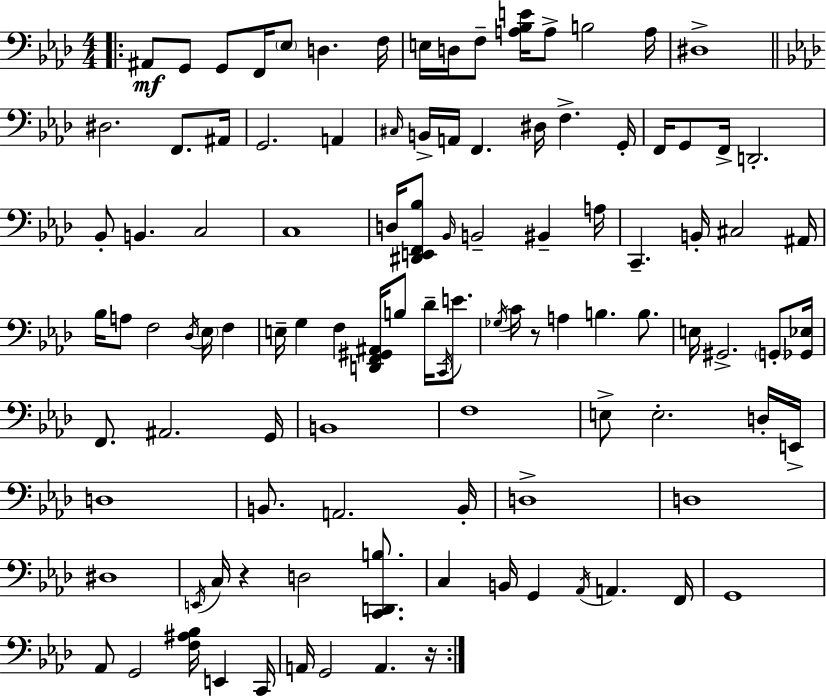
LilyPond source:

{
  \clef bass
  \numericTimeSignature
  \time 4/4
  \key f \minor
  \repeat volta 2 { \bar ".|:" ais,8\mf g,8 g,8 f,16 \parenthesize ees8 d4. f16 | e16 d16 f8-- <a bes e'>16 a8-> b2 a16 | dis1-> | \bar "||" \break \key aes \major dis2. f,8. ais,16 | g,2. a,4 | \grace { cis16 } b,16-> a,16 f,4. dis16 f4.-> g,16-. | f,16 g,8 f,16-> d,2.-. | \break bes,8-. b,4. c2 | c1 | d16 <dis, e, f, bes>8 \grace { bes,16 } b,2-- bis,4-- a16 | c,4.-- b,16-. cis2 ais,16 | \break bes16 a8 f2 \acciaccatura { des16 } \parenthesize ees16 f4 | e16-- g4 f4 <d, f, gis, ais,>16 b8 des'16-- \acciaccatura { c,16 } e'8. | \acciaccatura { ges16 } c'16 r8 a4 b4. b8. | e16 gis,2.-> \parenthesize g,8-. <ges, ees>16 | \break f,8. ais,2. g,16 | b,1 | f1 | e8-> e2.-. d16-. e,16-> | \break d1 | b,8. a,2. b,16-. | d1-> | d1 | \break dis1 | \acciaccatura { e,16 } c16 r4 d2 <c, d, b>8. | c4 b,16 g,4 \acciaccatura { aes,16 } a,4. f,16 | g,1 | \break aes,8 g,2 <f ais bes>16 e,4 c,16 | a,16 g,2 a,4. r16 | }
}